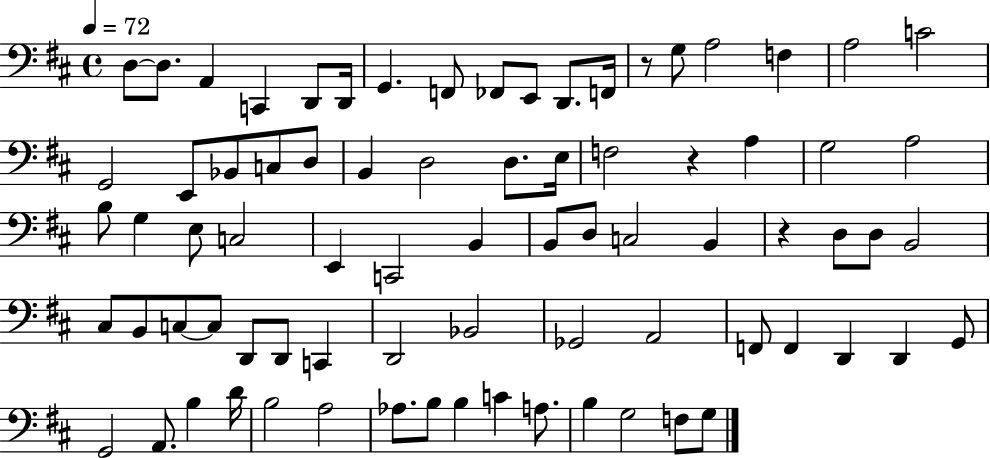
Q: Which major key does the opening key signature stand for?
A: D major